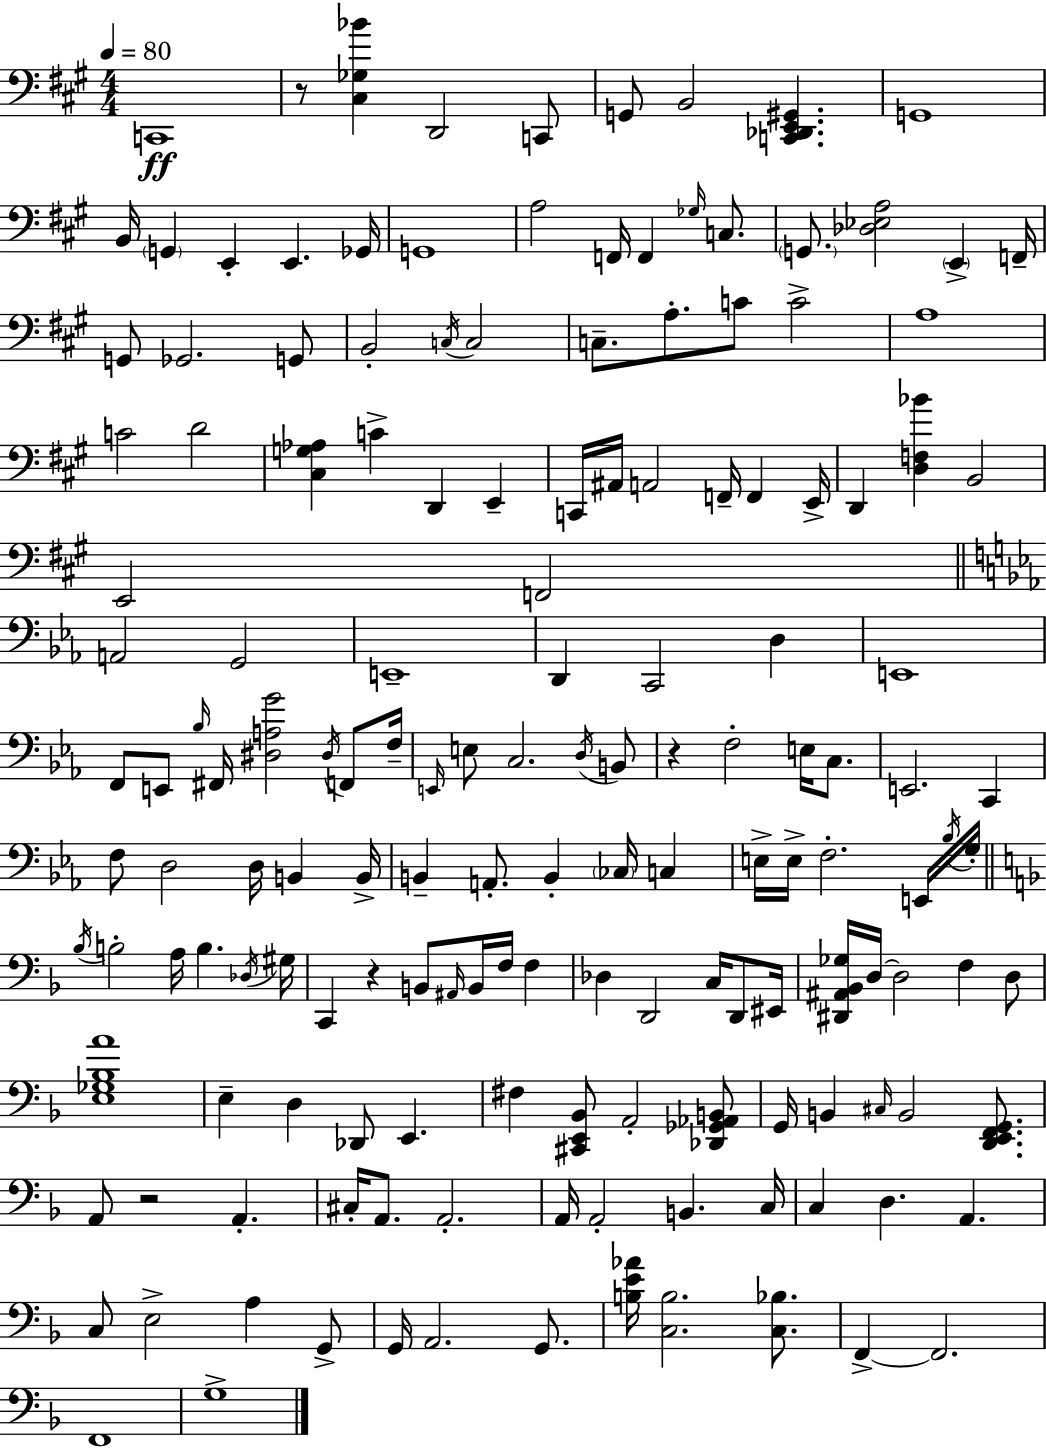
{
  \clef bass
  \numericTimeSignature
  \time 4/4
  \key a \major
  \tempo 4 = 80
  c,1\ff | r8 <cis ges bes'>4 d,2 c,8 | g,8 b,2 <c, des, e, gis,>4. | g,1 | \break b,16 \parenthesize g,4 e,4-. e,4. ges,16 | g,1 | a2 f,16 f,4 \grace { ges16 } c8. | \parenthesize g,8. <des ees a>2 \parenthesize e,4-> f,16-- | \break g,8 ges,2. g,8 | b,2-. \acciaccatura { c16 } c2 | c8.-- a8.-. c'8 c'2-> | a1 | \break c'2 d'2 | <cis g aes>4 c'4-> d,4 e,4-- | c,16 ais,16 a,2 f,16-- f,4 e,16-> | d,4 <d f bes'>4 b,2 | \break e,2 f,2 | \bar "||" \break \key ees \major a,2 g,2 | e,1-- | d,4 c,2 d4 | e,1 | \break f,8 e,8 \grace { bes16 } fis,16 <dis a g'>2 \acciaccatura { dis16 } f,8 f16-- | \grace { e,16 } e8 c2. \acciaccatura { d16 } b,8 | r4 f2-. e16 c8. | e,2. c,4 | \break f8 d2 d16 b,4 b,16-> | b,4-- a,8.-. b,4-. \parenthesize ces16 c4 | e16-> e16-> f2.-. e,16 \acciaccatura { bes16 } g16-. | \bar "||" \break \key f \major \acciaccatura { bes16 } b2-. a16 b4. \acciaccatura { des16 } gis16 | c,4 r4 b,8 \grace { ais,16 } b,16 f16 f4 | des4 d,2 c16 d,8 eis,16 | <dis, ais, bes, ges>16 d16~ d2 f4 d8 | \break <e ges bes a'>1 | e4-- d4 des,8 e,4. | fis4 <cis, e, bes,>8 a,2-. <des, ges, aes, b,>8 | g,16 b,4 \grace { cis16 } b,2 <d, e, f, g,>8. | \break a,8 r2 a,4.-. | cis16-. a,8. a,2.-. | a,16 a,2-. b,4. c16 | c4 d4. a,4. | \break c8 e2-> a4 g,8-> | g,16 a,2. g,8. | <b e' aes'>16 <c b>2. <c bes>8. | f,4->~ f,2. | \break f,1 | g1-> | \bar "|."
}